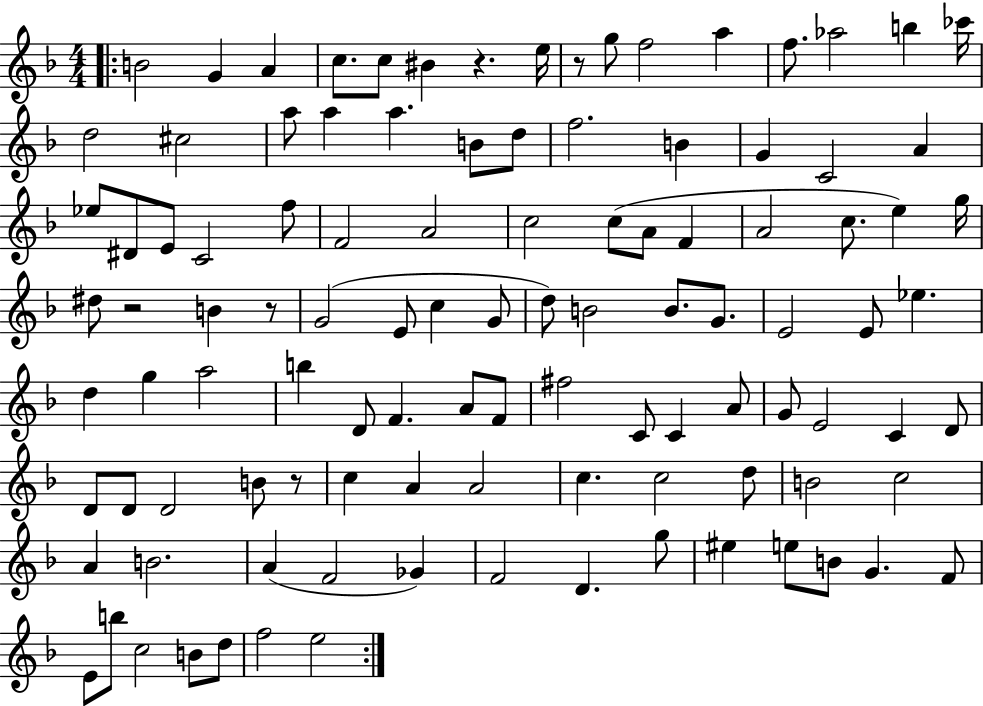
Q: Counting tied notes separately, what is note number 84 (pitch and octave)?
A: B4